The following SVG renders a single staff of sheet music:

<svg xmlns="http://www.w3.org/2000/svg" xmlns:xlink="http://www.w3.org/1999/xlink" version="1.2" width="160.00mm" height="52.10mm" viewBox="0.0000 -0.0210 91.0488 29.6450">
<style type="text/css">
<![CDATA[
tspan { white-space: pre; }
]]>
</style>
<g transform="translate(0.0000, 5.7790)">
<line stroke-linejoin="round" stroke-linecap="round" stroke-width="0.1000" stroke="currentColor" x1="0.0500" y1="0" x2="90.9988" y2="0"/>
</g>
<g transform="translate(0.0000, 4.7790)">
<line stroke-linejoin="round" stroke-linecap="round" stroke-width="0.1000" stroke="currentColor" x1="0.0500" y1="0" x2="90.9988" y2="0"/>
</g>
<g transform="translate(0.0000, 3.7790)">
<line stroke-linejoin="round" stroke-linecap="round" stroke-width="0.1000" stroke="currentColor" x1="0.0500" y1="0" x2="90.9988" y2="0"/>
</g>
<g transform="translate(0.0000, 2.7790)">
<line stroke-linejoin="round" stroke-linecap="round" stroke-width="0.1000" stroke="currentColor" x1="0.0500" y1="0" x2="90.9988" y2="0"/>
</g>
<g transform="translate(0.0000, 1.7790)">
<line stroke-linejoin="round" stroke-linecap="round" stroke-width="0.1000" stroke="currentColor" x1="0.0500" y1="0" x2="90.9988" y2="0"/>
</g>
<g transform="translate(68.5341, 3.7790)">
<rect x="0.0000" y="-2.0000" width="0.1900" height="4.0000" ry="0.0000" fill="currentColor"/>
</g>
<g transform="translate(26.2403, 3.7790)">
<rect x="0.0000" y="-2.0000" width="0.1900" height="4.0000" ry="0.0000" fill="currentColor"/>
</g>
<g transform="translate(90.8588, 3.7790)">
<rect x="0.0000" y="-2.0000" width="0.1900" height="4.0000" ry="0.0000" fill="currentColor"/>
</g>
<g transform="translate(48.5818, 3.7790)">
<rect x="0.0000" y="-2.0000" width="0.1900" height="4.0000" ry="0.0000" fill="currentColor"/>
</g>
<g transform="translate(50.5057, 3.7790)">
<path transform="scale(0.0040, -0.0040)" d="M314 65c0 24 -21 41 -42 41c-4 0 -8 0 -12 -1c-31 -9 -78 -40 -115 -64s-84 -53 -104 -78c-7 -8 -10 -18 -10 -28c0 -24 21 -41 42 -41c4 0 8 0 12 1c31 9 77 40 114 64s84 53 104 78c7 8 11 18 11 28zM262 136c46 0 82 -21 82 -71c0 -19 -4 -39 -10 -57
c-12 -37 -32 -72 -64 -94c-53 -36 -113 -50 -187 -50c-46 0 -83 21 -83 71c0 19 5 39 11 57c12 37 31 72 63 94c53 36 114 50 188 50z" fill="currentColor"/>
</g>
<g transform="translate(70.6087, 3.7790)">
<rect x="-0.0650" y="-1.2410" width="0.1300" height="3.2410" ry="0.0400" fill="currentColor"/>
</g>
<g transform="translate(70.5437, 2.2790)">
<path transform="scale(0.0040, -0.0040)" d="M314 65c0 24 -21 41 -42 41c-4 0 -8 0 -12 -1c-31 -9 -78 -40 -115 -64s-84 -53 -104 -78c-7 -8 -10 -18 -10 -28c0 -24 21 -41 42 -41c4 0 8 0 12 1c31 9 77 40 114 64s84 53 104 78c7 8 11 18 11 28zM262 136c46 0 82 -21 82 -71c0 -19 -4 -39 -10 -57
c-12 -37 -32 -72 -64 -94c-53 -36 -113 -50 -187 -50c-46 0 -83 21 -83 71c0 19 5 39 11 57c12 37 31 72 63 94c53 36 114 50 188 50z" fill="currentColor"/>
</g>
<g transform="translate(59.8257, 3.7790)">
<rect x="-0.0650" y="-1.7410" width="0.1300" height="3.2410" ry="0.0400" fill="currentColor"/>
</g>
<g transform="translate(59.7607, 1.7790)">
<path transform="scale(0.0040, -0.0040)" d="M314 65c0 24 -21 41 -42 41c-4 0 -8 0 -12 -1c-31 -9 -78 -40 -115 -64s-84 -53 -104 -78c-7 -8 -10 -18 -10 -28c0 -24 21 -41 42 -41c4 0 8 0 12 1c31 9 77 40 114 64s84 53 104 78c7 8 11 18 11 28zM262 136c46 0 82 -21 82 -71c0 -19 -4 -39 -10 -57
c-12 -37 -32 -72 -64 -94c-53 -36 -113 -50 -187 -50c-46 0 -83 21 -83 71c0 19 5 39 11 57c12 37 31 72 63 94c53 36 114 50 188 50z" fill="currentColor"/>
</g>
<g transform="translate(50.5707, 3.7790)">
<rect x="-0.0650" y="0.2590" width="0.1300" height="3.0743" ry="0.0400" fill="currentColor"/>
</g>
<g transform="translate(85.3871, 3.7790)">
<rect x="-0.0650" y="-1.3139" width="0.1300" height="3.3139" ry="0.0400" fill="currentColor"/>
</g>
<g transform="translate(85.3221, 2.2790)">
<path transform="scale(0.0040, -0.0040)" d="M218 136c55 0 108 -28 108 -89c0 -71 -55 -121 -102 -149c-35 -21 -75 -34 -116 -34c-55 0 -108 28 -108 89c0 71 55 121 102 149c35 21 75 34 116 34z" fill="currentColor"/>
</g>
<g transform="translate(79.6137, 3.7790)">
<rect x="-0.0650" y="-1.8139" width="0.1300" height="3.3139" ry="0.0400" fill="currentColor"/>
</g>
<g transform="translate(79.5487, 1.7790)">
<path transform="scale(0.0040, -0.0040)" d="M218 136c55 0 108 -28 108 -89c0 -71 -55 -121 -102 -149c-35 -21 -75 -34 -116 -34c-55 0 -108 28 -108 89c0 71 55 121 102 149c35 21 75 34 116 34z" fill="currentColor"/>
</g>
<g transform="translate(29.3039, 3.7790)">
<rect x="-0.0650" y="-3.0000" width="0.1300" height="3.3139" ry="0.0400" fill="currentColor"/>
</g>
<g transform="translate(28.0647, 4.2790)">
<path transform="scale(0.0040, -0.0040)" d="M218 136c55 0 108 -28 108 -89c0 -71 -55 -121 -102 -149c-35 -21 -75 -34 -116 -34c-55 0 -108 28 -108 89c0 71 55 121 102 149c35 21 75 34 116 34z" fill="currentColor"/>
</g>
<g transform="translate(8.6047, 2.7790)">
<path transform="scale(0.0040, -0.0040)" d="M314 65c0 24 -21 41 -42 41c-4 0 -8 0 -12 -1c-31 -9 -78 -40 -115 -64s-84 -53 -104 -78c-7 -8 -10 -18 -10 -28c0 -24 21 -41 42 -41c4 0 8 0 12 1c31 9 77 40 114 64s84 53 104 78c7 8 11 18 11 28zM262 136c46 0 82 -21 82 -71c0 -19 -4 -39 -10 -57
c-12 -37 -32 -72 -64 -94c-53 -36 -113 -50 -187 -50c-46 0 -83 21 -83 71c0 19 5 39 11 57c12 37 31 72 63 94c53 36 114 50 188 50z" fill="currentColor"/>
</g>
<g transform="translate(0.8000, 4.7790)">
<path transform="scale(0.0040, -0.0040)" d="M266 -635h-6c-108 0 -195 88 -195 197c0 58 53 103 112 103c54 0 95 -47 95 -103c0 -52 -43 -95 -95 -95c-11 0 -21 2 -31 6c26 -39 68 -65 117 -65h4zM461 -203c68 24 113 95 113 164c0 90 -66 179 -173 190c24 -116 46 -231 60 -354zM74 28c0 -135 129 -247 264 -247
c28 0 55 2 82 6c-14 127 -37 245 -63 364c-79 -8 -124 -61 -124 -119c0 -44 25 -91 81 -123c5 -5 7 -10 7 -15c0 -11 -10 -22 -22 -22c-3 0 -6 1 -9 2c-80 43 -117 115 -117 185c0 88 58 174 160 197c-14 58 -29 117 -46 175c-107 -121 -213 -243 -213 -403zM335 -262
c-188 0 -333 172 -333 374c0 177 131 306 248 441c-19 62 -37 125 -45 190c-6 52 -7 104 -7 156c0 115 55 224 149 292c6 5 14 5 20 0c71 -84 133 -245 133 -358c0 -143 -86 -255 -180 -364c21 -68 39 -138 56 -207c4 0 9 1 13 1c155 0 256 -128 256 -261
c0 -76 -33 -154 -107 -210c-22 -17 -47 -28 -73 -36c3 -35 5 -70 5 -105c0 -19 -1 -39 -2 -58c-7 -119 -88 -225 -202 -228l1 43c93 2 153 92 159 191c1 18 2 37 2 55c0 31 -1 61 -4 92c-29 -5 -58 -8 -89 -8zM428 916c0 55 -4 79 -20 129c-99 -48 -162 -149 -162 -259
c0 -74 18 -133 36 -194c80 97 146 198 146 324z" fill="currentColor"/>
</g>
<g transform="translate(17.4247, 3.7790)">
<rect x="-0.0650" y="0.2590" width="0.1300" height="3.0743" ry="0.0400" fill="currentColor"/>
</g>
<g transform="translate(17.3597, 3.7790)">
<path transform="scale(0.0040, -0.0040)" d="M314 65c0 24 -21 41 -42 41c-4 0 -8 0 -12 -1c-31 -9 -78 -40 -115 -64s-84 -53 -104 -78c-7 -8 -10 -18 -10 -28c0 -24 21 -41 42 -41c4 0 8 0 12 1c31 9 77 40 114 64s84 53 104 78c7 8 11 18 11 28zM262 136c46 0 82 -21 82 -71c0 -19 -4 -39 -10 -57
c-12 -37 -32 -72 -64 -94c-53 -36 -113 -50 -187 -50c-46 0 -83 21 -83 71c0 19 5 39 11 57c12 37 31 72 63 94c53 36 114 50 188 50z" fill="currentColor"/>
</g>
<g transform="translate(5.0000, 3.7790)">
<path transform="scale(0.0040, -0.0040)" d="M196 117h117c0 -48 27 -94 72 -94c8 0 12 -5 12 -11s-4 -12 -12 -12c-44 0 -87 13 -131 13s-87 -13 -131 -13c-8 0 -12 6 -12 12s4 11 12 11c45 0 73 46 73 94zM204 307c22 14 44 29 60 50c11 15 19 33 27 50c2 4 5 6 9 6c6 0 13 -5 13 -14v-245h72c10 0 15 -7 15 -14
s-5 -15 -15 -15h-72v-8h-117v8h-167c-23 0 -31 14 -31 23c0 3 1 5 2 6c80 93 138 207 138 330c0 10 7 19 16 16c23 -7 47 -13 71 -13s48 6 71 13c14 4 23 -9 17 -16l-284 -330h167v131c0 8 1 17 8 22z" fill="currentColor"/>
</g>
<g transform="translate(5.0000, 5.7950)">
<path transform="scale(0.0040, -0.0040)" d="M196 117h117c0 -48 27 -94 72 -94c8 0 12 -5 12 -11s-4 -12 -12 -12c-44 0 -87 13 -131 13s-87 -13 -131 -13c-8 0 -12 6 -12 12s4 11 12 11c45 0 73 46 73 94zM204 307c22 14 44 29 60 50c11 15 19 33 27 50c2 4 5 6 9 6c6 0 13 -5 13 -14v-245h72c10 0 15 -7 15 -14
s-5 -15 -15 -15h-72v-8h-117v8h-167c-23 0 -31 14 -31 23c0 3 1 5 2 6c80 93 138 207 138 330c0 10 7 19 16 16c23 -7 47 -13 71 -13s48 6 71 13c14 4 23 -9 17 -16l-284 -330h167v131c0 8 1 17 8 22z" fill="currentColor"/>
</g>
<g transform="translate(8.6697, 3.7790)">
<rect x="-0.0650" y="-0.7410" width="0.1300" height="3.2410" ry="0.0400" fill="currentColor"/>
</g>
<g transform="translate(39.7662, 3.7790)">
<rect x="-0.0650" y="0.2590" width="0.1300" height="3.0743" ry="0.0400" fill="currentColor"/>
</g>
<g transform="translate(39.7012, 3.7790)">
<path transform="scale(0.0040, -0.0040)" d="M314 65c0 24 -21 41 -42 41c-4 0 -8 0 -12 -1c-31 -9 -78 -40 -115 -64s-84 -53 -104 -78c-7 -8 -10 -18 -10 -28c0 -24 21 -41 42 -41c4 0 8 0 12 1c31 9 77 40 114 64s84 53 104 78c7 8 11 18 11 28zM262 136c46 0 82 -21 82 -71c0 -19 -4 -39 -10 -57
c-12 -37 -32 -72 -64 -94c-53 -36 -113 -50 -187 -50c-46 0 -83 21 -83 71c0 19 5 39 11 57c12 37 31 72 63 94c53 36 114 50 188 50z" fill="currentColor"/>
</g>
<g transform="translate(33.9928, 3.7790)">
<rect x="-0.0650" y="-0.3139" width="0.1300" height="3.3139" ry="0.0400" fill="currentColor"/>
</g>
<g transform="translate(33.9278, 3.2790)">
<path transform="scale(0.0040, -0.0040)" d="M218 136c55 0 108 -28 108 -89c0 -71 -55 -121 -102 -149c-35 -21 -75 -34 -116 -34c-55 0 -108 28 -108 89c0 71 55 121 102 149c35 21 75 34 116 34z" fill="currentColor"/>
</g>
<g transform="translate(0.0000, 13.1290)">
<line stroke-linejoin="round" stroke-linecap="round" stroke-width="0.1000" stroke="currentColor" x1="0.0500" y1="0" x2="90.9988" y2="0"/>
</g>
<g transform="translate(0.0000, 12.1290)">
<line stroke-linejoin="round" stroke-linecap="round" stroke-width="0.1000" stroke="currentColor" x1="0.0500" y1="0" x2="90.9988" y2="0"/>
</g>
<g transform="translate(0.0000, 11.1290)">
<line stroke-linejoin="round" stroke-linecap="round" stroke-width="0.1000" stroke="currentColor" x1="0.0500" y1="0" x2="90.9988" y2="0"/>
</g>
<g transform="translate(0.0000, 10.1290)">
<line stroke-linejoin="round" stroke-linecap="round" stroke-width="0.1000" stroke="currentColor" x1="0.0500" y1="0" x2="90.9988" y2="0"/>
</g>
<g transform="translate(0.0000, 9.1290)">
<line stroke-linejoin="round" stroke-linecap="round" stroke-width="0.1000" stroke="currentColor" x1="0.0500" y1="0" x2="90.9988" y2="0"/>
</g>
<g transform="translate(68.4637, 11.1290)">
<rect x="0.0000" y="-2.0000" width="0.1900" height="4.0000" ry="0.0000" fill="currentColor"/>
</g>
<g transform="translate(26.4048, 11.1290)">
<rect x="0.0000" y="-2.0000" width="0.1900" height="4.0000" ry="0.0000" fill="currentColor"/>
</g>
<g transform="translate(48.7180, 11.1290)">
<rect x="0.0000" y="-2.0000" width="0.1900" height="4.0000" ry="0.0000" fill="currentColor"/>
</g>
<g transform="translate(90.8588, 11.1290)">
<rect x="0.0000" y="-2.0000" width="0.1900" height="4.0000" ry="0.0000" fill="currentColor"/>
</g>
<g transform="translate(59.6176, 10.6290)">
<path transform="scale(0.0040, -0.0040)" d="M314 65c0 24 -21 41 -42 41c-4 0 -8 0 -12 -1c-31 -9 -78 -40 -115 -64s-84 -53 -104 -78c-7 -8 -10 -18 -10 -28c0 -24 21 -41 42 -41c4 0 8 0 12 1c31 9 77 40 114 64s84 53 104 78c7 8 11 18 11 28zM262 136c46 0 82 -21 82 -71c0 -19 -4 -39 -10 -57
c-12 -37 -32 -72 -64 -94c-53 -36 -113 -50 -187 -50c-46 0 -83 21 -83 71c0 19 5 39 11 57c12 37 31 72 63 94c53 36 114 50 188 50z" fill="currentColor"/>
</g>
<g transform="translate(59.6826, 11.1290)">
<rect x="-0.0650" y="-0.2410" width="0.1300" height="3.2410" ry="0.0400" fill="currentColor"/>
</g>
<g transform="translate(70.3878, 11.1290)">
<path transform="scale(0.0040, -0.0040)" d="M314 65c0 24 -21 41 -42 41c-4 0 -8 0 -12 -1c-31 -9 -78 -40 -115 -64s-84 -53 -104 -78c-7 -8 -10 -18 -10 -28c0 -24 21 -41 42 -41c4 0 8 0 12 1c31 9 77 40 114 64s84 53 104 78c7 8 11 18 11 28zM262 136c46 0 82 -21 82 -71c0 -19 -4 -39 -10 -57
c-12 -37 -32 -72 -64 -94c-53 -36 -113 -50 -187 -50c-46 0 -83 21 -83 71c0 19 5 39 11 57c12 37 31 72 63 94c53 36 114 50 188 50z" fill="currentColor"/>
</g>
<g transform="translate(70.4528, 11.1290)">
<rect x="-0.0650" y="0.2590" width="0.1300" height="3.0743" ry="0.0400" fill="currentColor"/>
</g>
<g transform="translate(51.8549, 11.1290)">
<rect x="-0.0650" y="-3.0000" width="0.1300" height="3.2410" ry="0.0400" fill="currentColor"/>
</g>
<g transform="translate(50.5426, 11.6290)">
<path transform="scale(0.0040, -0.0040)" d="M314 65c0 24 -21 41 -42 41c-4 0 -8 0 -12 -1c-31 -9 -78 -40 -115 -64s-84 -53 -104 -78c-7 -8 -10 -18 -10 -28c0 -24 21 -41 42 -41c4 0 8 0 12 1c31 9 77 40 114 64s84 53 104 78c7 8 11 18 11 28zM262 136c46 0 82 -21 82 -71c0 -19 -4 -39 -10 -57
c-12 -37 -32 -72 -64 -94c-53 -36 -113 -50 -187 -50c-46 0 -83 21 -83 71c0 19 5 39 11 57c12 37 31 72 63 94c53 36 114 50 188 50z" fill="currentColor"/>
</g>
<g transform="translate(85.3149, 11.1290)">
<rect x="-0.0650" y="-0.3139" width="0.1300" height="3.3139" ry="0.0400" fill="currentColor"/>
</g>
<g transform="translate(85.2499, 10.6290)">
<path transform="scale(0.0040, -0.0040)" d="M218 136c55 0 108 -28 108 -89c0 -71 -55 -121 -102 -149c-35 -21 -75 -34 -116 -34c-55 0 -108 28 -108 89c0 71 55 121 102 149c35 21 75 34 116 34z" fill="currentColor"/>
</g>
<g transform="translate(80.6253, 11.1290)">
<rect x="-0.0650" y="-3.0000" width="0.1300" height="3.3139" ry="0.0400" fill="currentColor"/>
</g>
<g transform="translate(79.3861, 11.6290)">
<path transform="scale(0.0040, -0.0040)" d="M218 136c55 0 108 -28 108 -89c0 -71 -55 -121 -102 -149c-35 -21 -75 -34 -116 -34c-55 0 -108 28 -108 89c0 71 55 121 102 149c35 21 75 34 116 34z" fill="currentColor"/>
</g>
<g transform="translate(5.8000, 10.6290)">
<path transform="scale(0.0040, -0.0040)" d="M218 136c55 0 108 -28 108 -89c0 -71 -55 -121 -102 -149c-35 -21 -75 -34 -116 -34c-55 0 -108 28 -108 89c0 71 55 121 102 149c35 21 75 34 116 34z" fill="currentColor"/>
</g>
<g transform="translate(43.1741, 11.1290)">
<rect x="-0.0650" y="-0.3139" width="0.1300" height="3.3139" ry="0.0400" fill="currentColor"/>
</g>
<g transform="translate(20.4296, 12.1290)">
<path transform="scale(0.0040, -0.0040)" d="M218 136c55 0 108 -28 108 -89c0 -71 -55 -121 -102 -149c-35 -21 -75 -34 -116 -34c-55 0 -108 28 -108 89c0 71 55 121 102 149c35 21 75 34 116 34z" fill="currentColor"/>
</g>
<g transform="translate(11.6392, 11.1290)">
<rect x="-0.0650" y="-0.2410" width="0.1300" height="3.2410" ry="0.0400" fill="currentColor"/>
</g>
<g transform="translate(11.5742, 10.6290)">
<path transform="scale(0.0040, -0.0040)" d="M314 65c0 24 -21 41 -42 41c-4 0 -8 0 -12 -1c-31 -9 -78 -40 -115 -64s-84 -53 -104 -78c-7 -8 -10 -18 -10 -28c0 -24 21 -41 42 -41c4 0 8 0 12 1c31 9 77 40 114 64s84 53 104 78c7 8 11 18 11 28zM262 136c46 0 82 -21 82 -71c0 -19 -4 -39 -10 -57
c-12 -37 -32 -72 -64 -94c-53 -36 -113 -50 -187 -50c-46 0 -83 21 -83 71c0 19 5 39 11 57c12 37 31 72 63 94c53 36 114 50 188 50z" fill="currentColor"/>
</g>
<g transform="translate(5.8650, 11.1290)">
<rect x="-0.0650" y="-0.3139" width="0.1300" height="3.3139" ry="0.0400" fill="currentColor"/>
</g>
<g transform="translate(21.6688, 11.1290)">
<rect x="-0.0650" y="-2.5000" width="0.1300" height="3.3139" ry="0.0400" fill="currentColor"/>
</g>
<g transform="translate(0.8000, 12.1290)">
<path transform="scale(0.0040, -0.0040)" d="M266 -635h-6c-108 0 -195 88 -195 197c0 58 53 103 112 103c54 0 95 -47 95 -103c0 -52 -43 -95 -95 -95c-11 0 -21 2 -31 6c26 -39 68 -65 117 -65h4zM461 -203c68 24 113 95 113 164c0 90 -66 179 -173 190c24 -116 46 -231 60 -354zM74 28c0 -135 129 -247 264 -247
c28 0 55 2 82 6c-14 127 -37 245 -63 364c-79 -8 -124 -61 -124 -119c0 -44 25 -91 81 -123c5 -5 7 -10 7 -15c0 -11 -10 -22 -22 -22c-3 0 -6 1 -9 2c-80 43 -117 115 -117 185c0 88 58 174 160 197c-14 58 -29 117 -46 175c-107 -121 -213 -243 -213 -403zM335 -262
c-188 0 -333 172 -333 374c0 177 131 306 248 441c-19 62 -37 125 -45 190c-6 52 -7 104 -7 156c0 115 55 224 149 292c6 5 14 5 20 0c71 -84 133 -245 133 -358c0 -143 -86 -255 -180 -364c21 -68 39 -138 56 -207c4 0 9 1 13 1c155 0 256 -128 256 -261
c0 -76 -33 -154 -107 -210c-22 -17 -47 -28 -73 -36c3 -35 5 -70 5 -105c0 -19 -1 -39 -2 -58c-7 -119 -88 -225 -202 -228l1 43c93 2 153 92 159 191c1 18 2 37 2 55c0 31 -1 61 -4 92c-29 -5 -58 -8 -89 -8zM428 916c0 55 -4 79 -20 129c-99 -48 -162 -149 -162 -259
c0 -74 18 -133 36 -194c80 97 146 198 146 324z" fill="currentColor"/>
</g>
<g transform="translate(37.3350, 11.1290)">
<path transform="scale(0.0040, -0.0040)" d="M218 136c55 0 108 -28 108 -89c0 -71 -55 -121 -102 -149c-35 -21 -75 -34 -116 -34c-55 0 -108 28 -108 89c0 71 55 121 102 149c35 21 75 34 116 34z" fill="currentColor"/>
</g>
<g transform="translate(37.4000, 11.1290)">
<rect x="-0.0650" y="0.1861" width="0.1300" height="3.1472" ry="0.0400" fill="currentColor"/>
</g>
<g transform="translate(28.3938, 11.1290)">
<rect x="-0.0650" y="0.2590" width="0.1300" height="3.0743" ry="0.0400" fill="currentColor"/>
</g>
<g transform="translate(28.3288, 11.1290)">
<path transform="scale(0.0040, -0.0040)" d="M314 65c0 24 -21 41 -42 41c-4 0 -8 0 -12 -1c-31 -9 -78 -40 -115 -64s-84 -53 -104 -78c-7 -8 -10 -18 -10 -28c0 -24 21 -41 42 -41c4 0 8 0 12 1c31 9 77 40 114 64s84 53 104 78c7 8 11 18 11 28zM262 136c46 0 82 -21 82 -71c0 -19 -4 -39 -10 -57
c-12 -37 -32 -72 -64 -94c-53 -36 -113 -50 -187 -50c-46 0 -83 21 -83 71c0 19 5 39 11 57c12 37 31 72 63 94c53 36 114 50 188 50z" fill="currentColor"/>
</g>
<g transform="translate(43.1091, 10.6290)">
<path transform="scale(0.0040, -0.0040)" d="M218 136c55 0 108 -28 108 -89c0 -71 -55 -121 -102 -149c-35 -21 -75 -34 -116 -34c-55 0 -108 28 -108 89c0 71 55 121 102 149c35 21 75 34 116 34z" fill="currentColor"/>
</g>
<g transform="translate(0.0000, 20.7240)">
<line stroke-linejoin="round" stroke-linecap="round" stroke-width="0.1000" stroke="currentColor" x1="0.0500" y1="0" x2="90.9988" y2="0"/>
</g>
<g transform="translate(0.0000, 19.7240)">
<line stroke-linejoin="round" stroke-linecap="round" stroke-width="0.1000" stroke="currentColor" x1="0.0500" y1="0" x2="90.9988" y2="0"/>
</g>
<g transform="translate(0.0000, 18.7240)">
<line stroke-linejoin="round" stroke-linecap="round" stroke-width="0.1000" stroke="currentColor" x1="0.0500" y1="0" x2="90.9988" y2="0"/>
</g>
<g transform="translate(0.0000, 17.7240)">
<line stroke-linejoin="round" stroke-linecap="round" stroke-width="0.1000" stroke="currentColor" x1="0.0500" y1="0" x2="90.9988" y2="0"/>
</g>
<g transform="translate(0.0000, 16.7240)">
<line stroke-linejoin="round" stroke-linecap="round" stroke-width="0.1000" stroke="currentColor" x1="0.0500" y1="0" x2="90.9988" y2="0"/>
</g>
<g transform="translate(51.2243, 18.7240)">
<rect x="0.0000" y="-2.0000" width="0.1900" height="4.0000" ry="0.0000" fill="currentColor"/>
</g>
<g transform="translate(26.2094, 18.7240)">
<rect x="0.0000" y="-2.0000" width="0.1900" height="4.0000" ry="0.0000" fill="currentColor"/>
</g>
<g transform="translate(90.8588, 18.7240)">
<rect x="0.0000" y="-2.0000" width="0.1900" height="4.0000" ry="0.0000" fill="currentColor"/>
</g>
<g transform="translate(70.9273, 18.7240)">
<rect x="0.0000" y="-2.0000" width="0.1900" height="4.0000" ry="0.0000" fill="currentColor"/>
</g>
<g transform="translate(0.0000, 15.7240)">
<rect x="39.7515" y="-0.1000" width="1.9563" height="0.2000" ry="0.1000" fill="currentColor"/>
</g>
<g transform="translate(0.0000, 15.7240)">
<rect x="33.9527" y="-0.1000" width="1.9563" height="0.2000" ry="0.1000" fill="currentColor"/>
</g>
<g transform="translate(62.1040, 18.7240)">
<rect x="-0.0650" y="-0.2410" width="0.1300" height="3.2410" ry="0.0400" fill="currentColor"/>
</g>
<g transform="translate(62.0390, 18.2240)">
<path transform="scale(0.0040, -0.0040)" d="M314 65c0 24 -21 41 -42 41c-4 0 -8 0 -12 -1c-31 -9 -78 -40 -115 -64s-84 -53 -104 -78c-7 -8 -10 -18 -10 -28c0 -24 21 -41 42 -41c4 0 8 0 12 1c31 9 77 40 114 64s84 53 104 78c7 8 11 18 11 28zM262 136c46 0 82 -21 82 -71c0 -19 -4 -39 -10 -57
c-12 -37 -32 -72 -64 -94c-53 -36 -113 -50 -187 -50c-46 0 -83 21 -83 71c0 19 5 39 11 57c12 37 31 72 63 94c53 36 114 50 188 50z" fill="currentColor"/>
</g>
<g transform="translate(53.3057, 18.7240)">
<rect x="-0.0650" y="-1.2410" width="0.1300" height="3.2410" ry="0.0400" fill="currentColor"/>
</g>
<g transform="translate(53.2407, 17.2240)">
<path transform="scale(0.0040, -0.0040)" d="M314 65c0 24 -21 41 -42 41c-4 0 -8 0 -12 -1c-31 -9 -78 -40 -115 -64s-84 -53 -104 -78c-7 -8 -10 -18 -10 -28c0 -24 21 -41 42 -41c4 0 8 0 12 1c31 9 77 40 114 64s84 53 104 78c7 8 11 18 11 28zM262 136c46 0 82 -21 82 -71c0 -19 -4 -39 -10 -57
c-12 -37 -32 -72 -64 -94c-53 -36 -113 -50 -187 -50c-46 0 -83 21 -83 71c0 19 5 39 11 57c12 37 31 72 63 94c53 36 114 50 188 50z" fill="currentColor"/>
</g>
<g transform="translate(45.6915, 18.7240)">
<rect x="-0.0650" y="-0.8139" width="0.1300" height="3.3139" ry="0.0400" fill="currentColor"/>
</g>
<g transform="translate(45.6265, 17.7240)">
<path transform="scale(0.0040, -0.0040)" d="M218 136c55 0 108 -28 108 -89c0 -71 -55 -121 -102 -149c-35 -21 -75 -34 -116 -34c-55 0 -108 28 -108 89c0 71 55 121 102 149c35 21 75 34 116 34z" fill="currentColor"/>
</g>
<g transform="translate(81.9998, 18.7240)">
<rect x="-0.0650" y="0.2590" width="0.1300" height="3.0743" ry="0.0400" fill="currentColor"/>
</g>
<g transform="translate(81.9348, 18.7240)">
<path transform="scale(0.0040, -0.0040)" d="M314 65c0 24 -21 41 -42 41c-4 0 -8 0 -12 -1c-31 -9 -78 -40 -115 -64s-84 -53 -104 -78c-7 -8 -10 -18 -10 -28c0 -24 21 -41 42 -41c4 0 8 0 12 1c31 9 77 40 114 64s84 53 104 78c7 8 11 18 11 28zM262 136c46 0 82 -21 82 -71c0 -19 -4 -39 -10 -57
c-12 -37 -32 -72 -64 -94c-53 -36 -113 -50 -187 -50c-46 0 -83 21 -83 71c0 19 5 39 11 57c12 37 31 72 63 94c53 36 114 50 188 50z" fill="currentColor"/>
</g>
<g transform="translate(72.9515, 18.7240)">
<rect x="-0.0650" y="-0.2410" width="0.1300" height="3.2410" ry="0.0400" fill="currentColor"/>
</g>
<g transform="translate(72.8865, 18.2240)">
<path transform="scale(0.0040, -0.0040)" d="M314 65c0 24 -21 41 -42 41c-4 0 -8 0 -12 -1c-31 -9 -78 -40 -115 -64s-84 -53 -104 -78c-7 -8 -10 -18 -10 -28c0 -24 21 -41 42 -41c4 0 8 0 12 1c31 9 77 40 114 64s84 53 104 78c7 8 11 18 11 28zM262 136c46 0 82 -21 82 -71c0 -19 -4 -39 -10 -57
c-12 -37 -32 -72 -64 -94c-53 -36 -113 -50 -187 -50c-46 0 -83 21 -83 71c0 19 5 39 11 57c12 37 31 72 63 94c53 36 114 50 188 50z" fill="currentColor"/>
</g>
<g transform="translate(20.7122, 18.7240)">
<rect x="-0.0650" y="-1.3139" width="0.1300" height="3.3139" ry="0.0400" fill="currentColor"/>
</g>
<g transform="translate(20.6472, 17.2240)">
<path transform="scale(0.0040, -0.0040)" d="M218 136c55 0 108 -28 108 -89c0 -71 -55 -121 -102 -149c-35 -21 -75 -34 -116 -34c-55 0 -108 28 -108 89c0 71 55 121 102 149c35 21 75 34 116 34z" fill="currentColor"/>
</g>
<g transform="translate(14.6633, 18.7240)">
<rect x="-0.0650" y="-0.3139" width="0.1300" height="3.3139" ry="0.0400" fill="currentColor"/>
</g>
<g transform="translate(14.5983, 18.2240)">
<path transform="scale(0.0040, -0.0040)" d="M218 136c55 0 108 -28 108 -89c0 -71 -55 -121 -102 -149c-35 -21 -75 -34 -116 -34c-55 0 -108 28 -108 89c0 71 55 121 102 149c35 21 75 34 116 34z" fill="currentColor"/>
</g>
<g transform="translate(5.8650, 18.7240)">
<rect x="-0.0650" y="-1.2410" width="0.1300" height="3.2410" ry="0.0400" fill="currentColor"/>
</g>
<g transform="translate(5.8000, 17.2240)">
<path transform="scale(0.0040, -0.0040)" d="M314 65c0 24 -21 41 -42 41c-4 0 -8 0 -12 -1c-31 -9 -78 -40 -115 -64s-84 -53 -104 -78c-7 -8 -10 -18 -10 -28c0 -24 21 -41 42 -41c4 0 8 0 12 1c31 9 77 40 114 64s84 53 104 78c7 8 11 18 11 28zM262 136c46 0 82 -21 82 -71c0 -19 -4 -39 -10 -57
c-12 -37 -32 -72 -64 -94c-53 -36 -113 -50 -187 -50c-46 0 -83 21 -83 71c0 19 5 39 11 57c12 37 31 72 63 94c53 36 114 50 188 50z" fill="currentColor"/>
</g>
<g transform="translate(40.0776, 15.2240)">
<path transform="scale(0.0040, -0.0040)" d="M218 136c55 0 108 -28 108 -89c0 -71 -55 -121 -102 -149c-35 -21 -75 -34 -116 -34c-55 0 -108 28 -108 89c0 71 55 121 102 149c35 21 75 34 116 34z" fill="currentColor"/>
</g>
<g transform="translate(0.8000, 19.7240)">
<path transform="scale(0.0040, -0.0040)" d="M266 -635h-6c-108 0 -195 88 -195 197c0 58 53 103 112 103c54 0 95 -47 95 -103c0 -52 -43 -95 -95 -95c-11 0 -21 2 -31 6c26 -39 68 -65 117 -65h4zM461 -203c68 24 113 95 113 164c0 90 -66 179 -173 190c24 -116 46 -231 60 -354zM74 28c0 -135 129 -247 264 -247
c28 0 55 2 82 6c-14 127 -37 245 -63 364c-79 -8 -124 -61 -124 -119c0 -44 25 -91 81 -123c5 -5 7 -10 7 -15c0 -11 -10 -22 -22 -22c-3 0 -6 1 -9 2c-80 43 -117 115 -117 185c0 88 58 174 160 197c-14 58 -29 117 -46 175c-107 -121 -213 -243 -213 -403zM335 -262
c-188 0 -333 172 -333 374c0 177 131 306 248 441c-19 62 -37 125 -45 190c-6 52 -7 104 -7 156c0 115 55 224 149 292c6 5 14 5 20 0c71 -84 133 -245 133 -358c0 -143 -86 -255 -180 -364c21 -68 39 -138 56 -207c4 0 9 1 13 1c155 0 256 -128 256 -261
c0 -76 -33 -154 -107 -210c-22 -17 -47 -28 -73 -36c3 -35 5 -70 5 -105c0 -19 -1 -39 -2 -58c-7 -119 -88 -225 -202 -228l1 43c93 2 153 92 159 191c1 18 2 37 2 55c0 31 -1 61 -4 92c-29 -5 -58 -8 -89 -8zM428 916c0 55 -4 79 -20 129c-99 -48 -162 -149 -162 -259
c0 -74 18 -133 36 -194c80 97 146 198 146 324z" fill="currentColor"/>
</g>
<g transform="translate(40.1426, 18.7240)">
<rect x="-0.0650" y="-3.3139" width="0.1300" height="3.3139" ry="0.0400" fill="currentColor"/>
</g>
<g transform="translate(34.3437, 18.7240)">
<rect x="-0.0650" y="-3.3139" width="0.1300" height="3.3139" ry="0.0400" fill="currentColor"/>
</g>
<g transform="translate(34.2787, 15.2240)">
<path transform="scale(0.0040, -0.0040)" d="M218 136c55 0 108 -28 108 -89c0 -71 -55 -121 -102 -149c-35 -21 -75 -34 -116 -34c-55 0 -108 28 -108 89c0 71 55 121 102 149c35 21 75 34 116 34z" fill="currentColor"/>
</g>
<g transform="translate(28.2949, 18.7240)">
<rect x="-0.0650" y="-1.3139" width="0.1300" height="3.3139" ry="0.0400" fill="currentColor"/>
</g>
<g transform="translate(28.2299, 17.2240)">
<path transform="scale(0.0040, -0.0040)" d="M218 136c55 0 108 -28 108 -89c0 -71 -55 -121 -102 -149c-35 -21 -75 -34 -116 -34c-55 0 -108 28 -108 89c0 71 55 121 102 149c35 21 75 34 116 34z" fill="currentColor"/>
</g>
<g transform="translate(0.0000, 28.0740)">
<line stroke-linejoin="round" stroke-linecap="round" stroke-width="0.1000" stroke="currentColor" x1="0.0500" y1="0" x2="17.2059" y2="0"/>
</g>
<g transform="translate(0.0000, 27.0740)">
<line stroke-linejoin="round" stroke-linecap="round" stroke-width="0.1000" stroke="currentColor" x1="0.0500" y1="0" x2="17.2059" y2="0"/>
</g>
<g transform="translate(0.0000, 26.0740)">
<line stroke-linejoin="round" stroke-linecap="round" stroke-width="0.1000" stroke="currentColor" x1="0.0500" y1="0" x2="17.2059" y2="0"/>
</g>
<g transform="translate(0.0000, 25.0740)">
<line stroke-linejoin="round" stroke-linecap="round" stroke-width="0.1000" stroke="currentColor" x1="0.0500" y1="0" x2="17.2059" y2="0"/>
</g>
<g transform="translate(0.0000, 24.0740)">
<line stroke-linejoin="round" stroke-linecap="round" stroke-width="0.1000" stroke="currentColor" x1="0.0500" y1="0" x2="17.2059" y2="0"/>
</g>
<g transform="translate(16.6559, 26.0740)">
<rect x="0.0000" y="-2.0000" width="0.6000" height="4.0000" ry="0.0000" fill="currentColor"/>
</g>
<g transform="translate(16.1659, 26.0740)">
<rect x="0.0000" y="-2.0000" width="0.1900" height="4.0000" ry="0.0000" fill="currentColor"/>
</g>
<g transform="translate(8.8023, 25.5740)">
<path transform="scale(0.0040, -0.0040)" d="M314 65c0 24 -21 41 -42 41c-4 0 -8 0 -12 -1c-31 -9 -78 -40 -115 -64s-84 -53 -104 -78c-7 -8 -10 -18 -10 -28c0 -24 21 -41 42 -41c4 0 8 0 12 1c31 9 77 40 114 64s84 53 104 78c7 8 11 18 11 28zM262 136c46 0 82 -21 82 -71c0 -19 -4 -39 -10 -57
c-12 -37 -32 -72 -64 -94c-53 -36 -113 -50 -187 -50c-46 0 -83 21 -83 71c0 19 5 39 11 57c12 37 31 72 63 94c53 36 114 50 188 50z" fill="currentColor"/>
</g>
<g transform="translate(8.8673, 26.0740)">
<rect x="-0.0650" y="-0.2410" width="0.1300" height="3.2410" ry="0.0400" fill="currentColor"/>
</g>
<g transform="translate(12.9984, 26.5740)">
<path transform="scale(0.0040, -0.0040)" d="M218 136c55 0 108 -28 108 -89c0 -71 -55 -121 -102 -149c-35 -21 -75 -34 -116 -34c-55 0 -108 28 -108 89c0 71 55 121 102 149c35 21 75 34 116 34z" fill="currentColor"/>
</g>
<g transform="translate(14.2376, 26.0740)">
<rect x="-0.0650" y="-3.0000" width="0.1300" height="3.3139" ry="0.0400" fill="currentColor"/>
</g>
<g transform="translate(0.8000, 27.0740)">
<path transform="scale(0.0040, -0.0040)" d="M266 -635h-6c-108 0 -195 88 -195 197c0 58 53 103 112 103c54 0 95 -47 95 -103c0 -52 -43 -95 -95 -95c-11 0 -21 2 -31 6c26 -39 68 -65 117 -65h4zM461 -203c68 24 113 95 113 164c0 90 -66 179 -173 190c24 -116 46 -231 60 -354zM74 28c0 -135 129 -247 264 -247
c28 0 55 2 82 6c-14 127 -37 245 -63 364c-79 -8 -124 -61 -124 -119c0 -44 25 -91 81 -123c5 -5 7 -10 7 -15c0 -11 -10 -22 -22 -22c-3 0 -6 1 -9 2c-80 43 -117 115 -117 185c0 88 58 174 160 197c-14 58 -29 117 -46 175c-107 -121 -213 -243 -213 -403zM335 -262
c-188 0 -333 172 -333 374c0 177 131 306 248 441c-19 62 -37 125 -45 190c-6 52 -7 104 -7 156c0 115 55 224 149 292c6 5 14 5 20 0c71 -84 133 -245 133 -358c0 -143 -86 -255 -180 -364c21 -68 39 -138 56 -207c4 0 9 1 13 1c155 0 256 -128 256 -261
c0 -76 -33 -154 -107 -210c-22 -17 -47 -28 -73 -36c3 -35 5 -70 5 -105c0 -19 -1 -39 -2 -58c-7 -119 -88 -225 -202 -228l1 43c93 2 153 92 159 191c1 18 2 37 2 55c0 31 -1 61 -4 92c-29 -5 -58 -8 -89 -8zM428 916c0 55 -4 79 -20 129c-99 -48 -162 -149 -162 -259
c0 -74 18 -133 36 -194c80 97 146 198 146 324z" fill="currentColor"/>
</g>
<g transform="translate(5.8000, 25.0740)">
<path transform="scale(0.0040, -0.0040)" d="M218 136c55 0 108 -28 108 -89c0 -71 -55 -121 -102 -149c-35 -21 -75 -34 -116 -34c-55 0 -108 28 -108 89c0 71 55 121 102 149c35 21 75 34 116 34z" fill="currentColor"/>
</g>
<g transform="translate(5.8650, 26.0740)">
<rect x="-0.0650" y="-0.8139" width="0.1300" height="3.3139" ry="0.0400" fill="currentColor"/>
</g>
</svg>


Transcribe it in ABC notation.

X:1
T:
M:4/4
L:1/8
K:C
d4 B4 | A2 c2 B4 | B4 f4 | e4 f2 e2 |
c2 c4 G2 | B4 B2 c2 | A4 c4 | B4 A2 c2 |
e4 c2 e2 | e2 b2 b2 d2 | e4 c4 | c4 B4 |
d2 c4 A2 |]